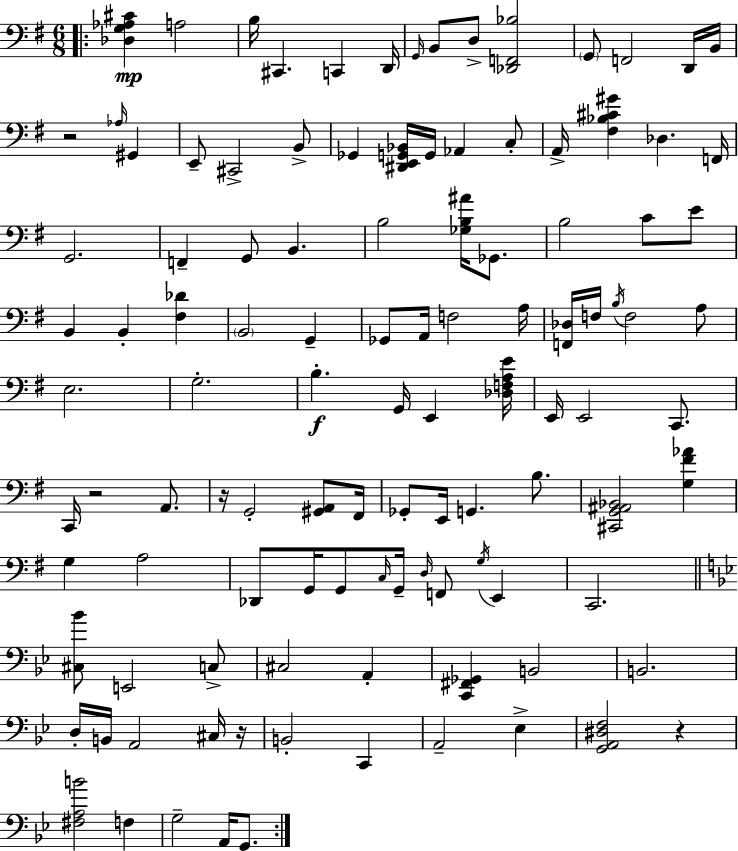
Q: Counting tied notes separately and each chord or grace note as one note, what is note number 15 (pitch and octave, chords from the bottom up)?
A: Ab3